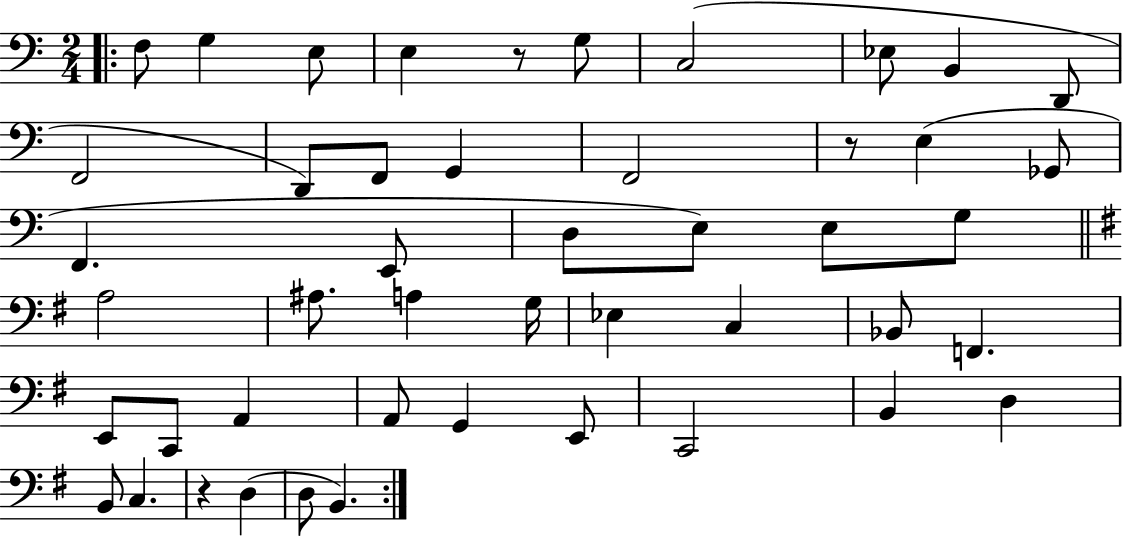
{
  \clef bass
  \numericTimeSignature
  \time 2/4
  \key c \major
  \repeat volta 2 { \bar ".|:" f8 g4 e8 | e4 r8 g8 | c2( | ees8 b,4 d,8 | \break f,2 | d,8) f,8 g,4 | f,2 | r8 e4( ges,8 | \break f,4. e,8 | d8 e8) e8 g8 | \bar "||" \break \key g \major a2 | ais8. a4 g16 | ees4 c4 | bes,8 f,4. | \break e,8 c,8 a,4 | a,8 g,4 e,8 | c,2 | b,4 d4 | \break b,8 c4. | r4 d4( | d8 b,4.) | }
}